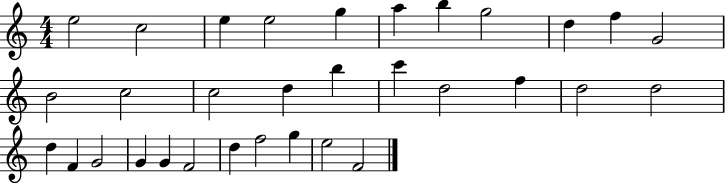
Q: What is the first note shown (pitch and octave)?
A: E5